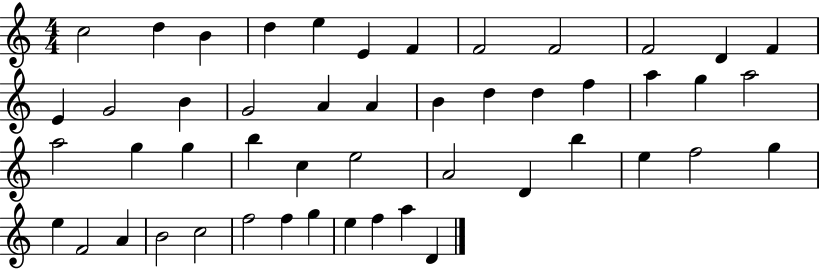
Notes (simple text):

C5/h D5/q B4/q D5/q E5/q E4/q F4/q F4/h F4/h F4/h D4/q F4/q E4/q G4/h B4/q G4/h A4/q A4/q B4/q D5/q D5/q F5/q A5/q G5/q A5/h A5/h G5/q G5/q B5/q C5/q E5/h A4/h D4/q B5/q E5/q F5/h G5/q E5/q F4/h A4/q B4/h C5/h F5/h F5/q G5/q E5/q F5/q A5/q D4/q